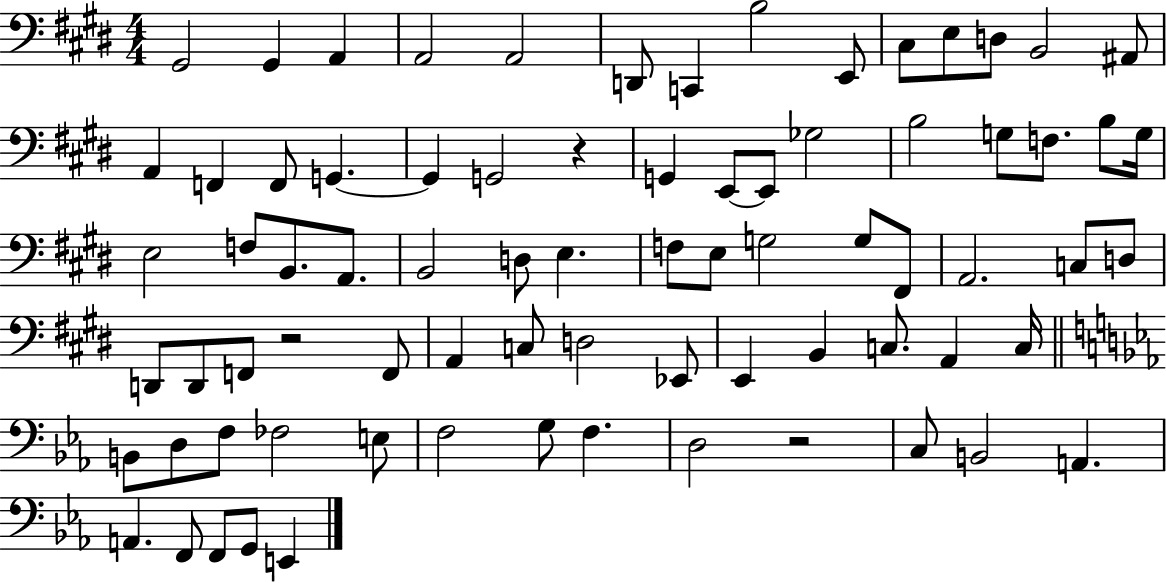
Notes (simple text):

G#2/h G#2/q A2/q A2/h A2/h D2/e C2/q B3/h E2/e C#3/e E3/e D3/e B2/h A#2/e A2/q F2/q F2/e G2/q. G2/q G2/h R/q G2/q E2/e E2/e Gb3/h B3/h G3/e F3/e. B3/e G3/s E3/h F3/e B2/e. A2/e. B2/h D3/e E3/q. F3/e E3/e G3/h G3/e F#2/e A2/h. C3/e D3/e D2/e D2/e F2/e R/h F2/e A2/q C3/e D3/h Eb2/e E2/q B2/q C3/e. A2/q C3/s B2/e D3/e F3/e Fb3/h E3/e F3/h G3/e F3/q. D3/h R/h C3/e B2/h A2/q. A2/q. F2/e F2/e G2/e E2/q